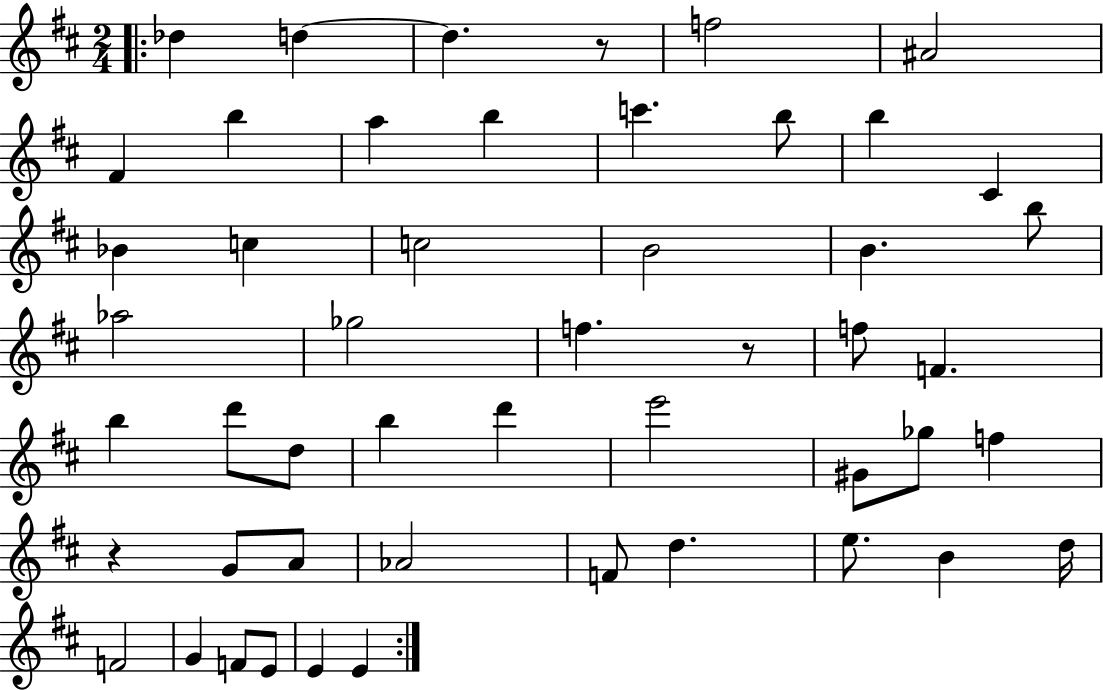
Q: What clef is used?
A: treble